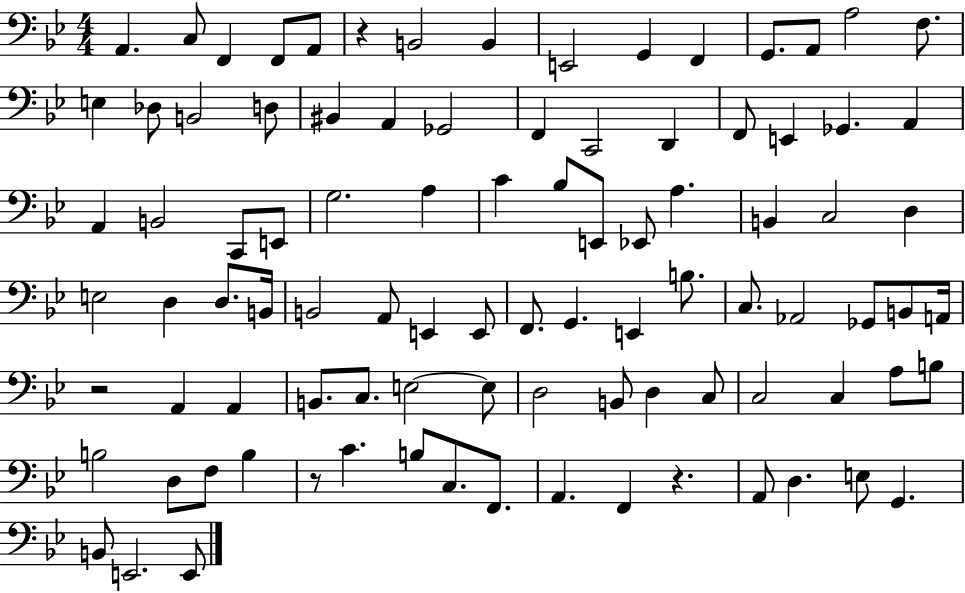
A2/q. C3/e F2/q F2/e A2/e R/q B2/h B2/q E2/h G2/q F2/q G2/e. A2/e A3/h F3/e. E3/q Db3/e B2/h D3/e B#2/q A2/q Gb2/h F2/q C2/h D2/q F2/e E2/q Gb2/q. A2/q A2/q B2/h C2/e E2/e G3/h. A3/q C4/q Bb3/e E2/e Eb2/e A3/q. B2/q C3/h D3/q E3/h D3/q D3/e. B2/s B2/h A2/e E2/q E2/e F2/e. G2/q. E2/q B3/e. C3/e. Ab2/h Gb2/e B2/e A2/s R/h A2/q A2/q B2/e. C3/e. E3/h E3/e D3/h B2/e D3/q C3/e C3/h C3/q A3/e B3/e B3/h D3/e F3/e B3/q R/e C4/q. B3/e C3/e. F2/e. A2/q. F2/q R/q. A2/e D3/q. E3/e G2/q. B2/e E2/h. E2/e